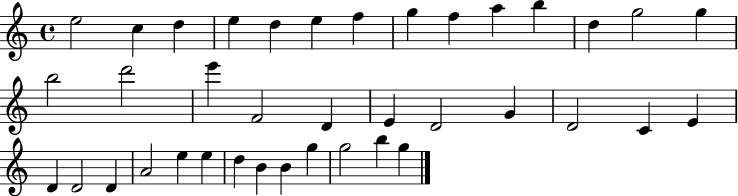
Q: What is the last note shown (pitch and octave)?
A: G5